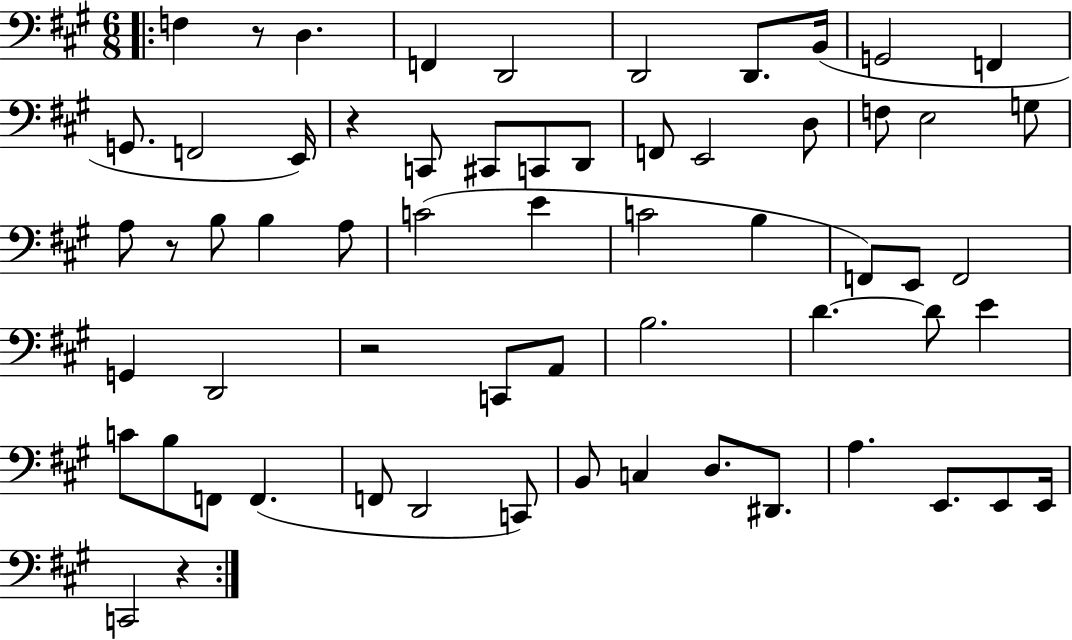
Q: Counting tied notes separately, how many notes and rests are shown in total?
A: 62